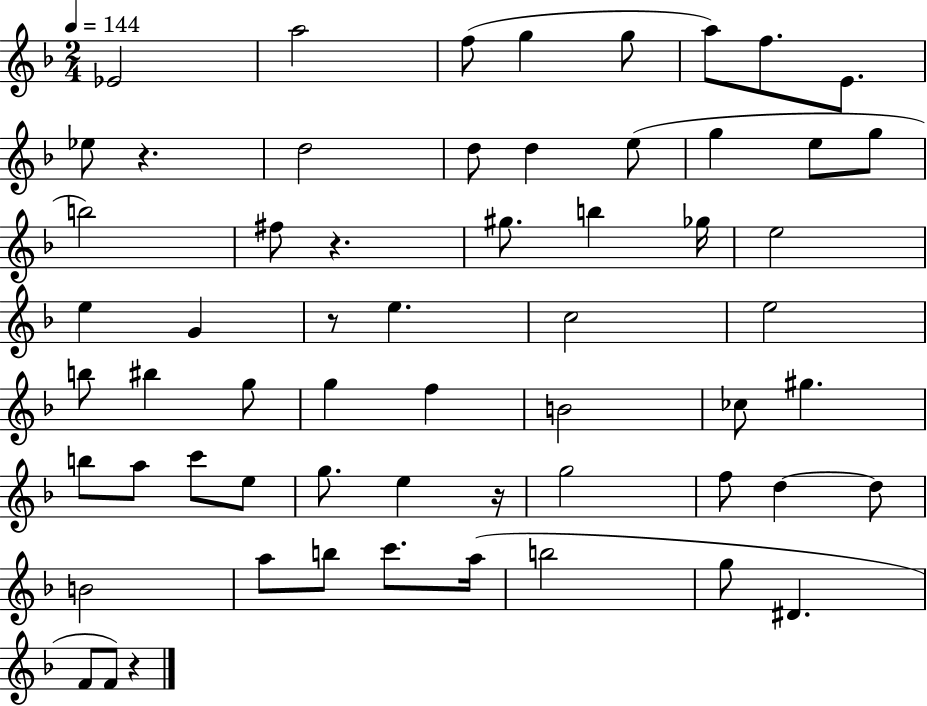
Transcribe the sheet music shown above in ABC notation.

X:1
T:
M:2/4
L:1/8
Q:1/4=144
K:F
_E4 | a4 | (f g2 g | a) f3/2 E3/2 |
_e z3 | d4 | d d2 (e | g2 e g |
=b4) | ^f z3 | ^g3/2 =b2 _g/2 | e4 |
e2 G2 | z e3 | c4 | e4 |
=b ^b2 g | g2 f2 | =B4 | _c ^g3 |
=b a c' e | g3/2 e2 z/2 | g4 | f d2- d |
=B4 | a =b c'3/2 (a/2 | =b4 | g ^D3 |
F F) z2 |]